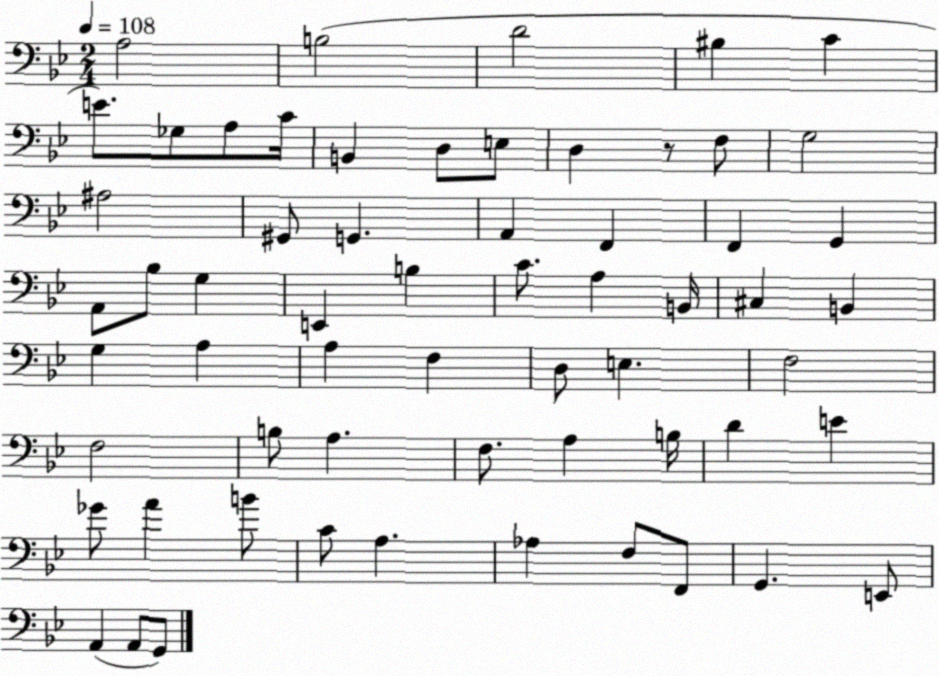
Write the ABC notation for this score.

X:1
T:
M:2/4
L:1/8
Q:1/4=108
K:Bb clef=bass
A,4 | (=B,4 | D4 | ^B,2 C2 |
=E3/2) _G, A, C/2 | =B,,2 D, =E, | D,2 z F, | G,4 |
^A,4 | ^G,, =G,,3 | A,,2 F,,2 | F,,2 G,,2 |
A,, B, G,2 | =E,,2 =B,2 | C3/2 A,2 =B,,/2 | ^C,2 =B,,2 |
G,2 A,2 | A,2 F,2 | D, =E,3 | F,4 |
F,4 | =B, A,3 | F,3/2 A,2 =B,/2 | D2 =E2 |
_G A2 =B | C A,3 | _A,2 F, F,, | G,,3 =E,, |
(A,,2 A,, G,,) |]